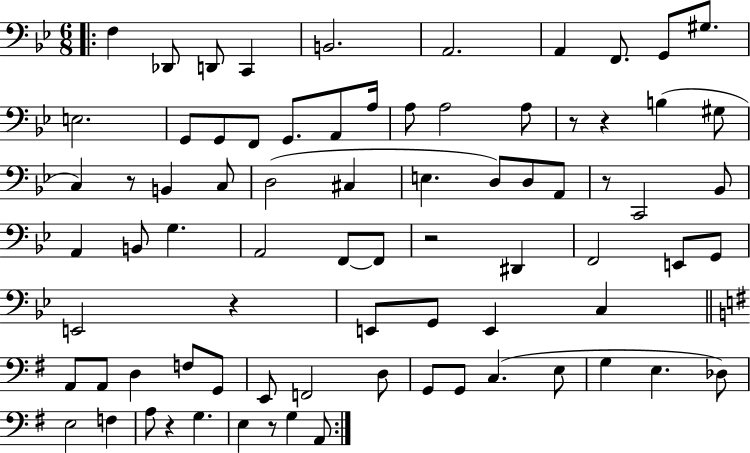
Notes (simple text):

F3/q Db2/e D2/e C2/q B2/h. A2/h. A2/q F2/e. G2/e G#3/e. E3/h. G2/e G2/e F2/e G2/e. A2/e A3/s A3/e A3/h A3/e R/e R/q B3/q G#3/e C3/q R/e B2/q C3/e D3/h C#3/q E3/q. D3/e D3/e A2/e R/e C2/h Bb2/e A2/q B2/e G3/q. A2/h F2/e F2/e R/h D#2/q F2/h E2/e G2/e E2/h R/q E2/e G2/e E2/q C3/q A2/e A2/e D3/q F3/e G2/e E2/e F2/h D3/e G2/e G2/e C3/q. E3/e G3/q E3/q. Db3/e E3/h F3/q A3/e R/q G3/q. E3/q R/e G3/q A2/e